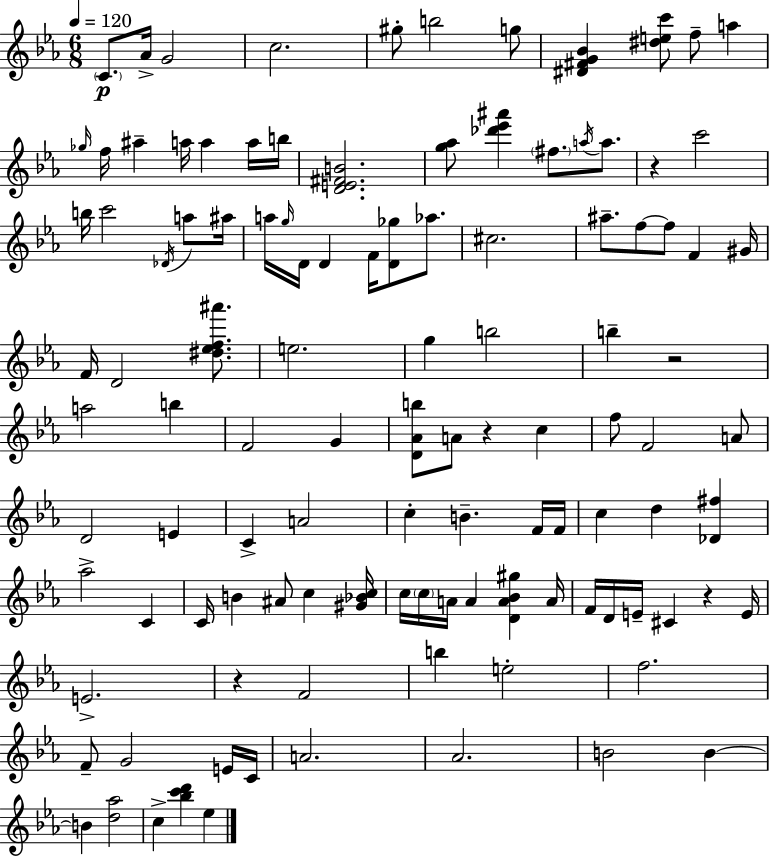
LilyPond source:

{
  \clef treble
  \numericTimeSignature
  \time 6/8
  \key c \minor
  \tempo 4 = 120
  \parenthesize c'8.\p aes'16-> g'2 | c''2. | gis''8-. b''2 g''8 | <dis' fis' g' bes'>4 <dis'' e'' c'''>8 f''8-- a''4 | \break \grace { ges''16 } f''16 ais''4-- a''16 a''4 a''16 b''16 | <d' e' fis' b'>2. | <g'' aes''>8 <des''' ees''' ais'''>4 \parenthesize fis''8. \acciaccatura { a''16 } a''8. | r4 c'''2 | \break b''16 c'''2 \acciaccatura { des'16 } a''8 ais''16 | a''16 \grace { g''16 } d'16 d'4 f'16 <d' ges''>8 aes''8. | cis''2. | ais''8.-- f''8~ f''8 f'4 gis'16 | \break f'16 d'2 <dis'' ees'' f'' ais'''>8. | e''2. | g''4 b''2 | b''4-- r2 | \break a''2 b''4 | f'2 g'4 | <d' aes' b''>8 a'8 r4 c''4 | f''8 f'2 a'8 | \break d'2 e'4 | c'4-> a'2 | c''4-. b'4.-- f'16 f'16 | c''4 d''4 <des' fis''>4 | \break aes''2-> c'4 | c'16 b'4 ais'8 c''4 <gis' bes' c''>16 | c''16 \parenthesize c''16 a'16 a'4 <d' a' bes' gis''>4 a'16 | f'16 d'16 e'16-- cis'4 r4 e'16 | \break e'2.-> | r4 f'2 | b''4 e''2-. | f''2. | \break f'8-- g'2 e'16 c'16 | a'2. | aes'2. | b'2 b'4~ | \break b'4 <d'' aes''>2 | c''4-> <bes'' c''' d'''>4 ees''4 | \bar "|."
}